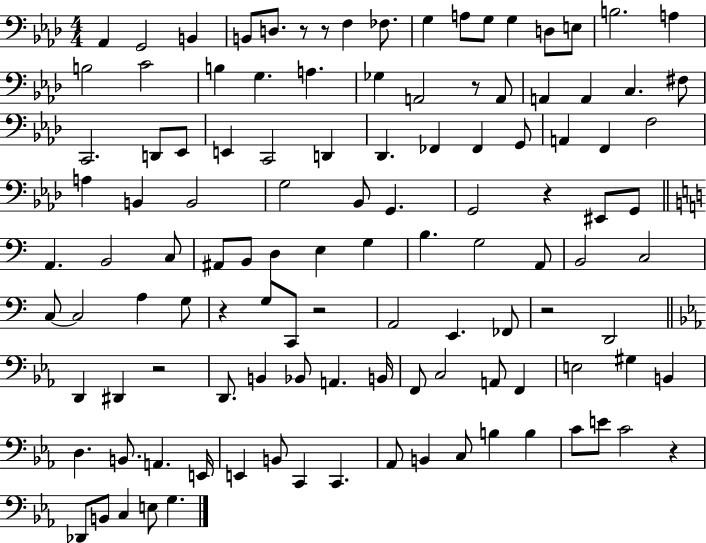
{
  \clef bass
  \numericTimeSignature
  \time 4/4
  \key aes \major
  aes,4 g,2 b,4 | b,8 d8. r8 r8 f4 fes8. | g4 a8 g8 g4 d8 e8 | b2. a4 | \break b2 c'2 | b4 g4. a4. | ges4 a,2 r8 a,8 | a,4 a,4 c4. fis8 | \break c,2. d,8 ees,8 | e,4 c,2 d,4 | des,4. fes,4 fes,4 g,8 | a,4 f,4 f2 | \break a4 b,4 b,2 | g2 bes,8 g,4. | g,2 r4 eis,8 g,8 | \bar "||" \break \key c \major a,4. b,2 c8 | ais,8 b,8 d4 e4 g4 | b4. g2 a,8 | b,2 c2 | \break c8~ c2 a4 g8 | r4 g8 c,8 r2 | a,2 e,4. fes,8 | r2 d,2 | \break \bar "||" \break \key ees \major d,4 dis,4 r2 | d,8. b,4 bes,8 a,4. b,16 | f,8 c2 a,8 f,4 | e2 gis4 b,4 | \break d4. b,8. a,4. e,16 | e,4 b,8 c,4 c,4. | aes,8 b,4 c8 b4 b4 | c'8 e'8 c'2 r4 | \break des,8 b,8 c4 e8 g4. | \bar "|."
}